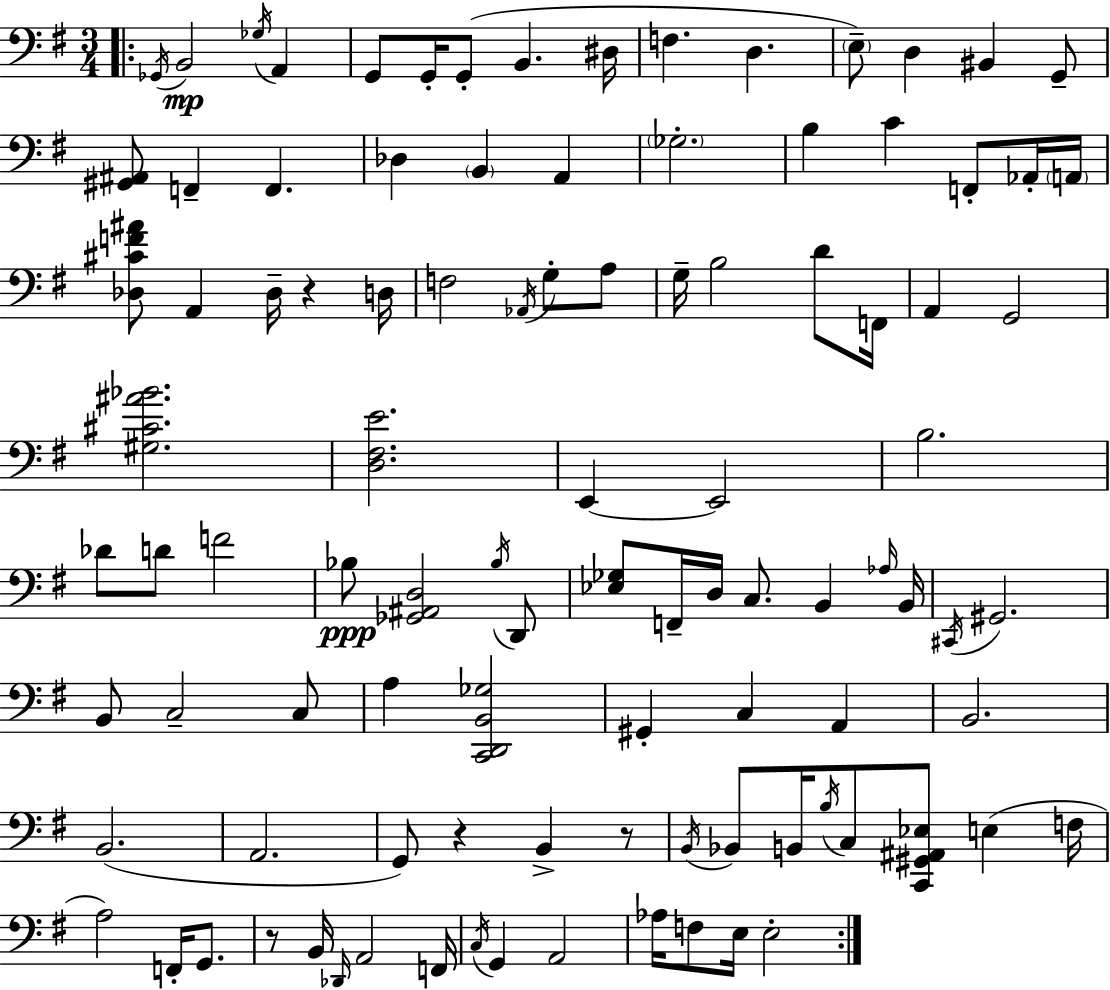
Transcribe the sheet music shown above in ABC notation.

X:1
T:
M:3/4
L:1/8
K:G clef=bass
|: {/_G,,/2} !mp!B,,4 {/_G,/2} A,,2 | G,, .G,,/2 (.G,, B,,3 ^D,/2 | =F,3 D,3 | !tenuto!E,) D,2 ^B,,2 !tenuto!G,, |
[^G,,^A,,] !tenuto!=F,,2 =F,,3 | _D,2 B,,2 A,,2 | ._G,6 | B,2 C2 .=F,, ._A,,/2 =A,,/2 |
[_D,^C=F^A] =A,,2 !tenuto!_D,/2 z2 =D,/2 | =F,4 {/_A,,/2} .G, =A, | !tenuto!G,/2 B,4 D =F,,/2 | A,,2 G,,4 |
[^G,^C^A_B]6 | [D,F,E]6 | E,,2- E,,4 | B,6 |
_D =D =F4 | !ppp!_B, [_G,,^A,,D,]4 {/_B,/2} D,, | [_E,_G,] !tenuto!=F,,/2 D,/2 C,3/2 B,,2 {_A,/2} B,,/2 | {/^C,,/2} ^G,,6 |
B,, !tenuto!C,4 C, | A,2 [C,,D,,B,,_G,]4 | .^G,,2 C,2 A,,2 | B,,6 |
(B,,6 | A,,6 | G,,) z2 !accent!B,,2 z | {/B,,/2} _B,, =B,,/2 {/=B,/2} C, [C,,^G,,^A,,_E,] (=E,2 =F,/2 |
A,4) .=F,,/2 G,,3/2 | z B,,/2 {_D,,/2} A,,4 =F,,/2 | {/C,/2} G,,2 A,,4 | _A,/2 =F, E,/2 .E,4 :|